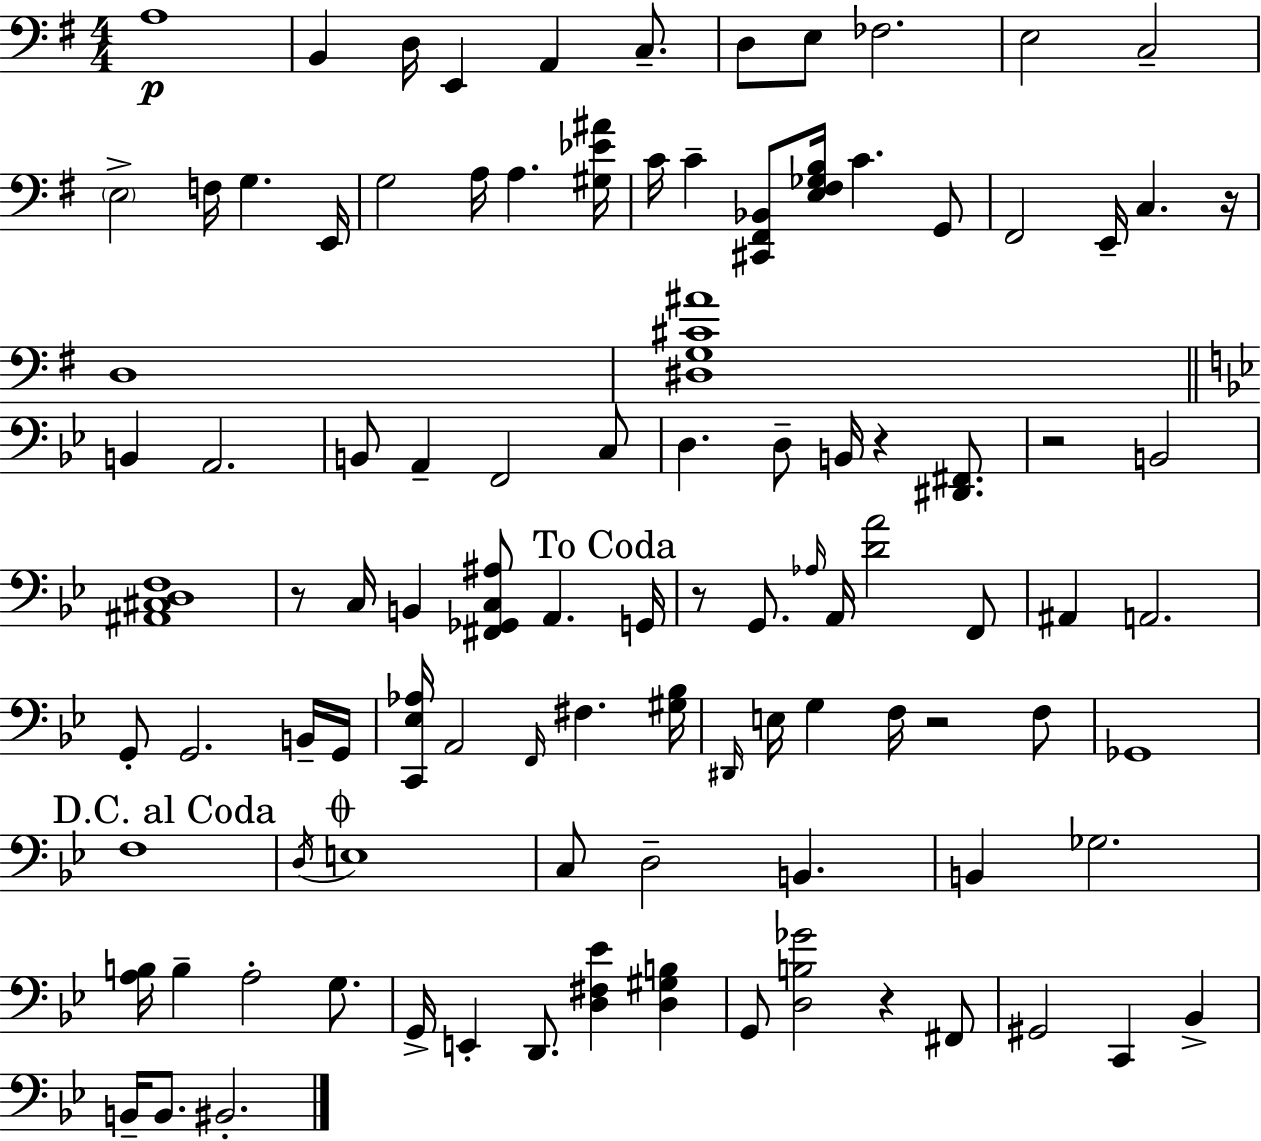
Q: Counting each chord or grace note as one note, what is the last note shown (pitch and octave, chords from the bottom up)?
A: B#2